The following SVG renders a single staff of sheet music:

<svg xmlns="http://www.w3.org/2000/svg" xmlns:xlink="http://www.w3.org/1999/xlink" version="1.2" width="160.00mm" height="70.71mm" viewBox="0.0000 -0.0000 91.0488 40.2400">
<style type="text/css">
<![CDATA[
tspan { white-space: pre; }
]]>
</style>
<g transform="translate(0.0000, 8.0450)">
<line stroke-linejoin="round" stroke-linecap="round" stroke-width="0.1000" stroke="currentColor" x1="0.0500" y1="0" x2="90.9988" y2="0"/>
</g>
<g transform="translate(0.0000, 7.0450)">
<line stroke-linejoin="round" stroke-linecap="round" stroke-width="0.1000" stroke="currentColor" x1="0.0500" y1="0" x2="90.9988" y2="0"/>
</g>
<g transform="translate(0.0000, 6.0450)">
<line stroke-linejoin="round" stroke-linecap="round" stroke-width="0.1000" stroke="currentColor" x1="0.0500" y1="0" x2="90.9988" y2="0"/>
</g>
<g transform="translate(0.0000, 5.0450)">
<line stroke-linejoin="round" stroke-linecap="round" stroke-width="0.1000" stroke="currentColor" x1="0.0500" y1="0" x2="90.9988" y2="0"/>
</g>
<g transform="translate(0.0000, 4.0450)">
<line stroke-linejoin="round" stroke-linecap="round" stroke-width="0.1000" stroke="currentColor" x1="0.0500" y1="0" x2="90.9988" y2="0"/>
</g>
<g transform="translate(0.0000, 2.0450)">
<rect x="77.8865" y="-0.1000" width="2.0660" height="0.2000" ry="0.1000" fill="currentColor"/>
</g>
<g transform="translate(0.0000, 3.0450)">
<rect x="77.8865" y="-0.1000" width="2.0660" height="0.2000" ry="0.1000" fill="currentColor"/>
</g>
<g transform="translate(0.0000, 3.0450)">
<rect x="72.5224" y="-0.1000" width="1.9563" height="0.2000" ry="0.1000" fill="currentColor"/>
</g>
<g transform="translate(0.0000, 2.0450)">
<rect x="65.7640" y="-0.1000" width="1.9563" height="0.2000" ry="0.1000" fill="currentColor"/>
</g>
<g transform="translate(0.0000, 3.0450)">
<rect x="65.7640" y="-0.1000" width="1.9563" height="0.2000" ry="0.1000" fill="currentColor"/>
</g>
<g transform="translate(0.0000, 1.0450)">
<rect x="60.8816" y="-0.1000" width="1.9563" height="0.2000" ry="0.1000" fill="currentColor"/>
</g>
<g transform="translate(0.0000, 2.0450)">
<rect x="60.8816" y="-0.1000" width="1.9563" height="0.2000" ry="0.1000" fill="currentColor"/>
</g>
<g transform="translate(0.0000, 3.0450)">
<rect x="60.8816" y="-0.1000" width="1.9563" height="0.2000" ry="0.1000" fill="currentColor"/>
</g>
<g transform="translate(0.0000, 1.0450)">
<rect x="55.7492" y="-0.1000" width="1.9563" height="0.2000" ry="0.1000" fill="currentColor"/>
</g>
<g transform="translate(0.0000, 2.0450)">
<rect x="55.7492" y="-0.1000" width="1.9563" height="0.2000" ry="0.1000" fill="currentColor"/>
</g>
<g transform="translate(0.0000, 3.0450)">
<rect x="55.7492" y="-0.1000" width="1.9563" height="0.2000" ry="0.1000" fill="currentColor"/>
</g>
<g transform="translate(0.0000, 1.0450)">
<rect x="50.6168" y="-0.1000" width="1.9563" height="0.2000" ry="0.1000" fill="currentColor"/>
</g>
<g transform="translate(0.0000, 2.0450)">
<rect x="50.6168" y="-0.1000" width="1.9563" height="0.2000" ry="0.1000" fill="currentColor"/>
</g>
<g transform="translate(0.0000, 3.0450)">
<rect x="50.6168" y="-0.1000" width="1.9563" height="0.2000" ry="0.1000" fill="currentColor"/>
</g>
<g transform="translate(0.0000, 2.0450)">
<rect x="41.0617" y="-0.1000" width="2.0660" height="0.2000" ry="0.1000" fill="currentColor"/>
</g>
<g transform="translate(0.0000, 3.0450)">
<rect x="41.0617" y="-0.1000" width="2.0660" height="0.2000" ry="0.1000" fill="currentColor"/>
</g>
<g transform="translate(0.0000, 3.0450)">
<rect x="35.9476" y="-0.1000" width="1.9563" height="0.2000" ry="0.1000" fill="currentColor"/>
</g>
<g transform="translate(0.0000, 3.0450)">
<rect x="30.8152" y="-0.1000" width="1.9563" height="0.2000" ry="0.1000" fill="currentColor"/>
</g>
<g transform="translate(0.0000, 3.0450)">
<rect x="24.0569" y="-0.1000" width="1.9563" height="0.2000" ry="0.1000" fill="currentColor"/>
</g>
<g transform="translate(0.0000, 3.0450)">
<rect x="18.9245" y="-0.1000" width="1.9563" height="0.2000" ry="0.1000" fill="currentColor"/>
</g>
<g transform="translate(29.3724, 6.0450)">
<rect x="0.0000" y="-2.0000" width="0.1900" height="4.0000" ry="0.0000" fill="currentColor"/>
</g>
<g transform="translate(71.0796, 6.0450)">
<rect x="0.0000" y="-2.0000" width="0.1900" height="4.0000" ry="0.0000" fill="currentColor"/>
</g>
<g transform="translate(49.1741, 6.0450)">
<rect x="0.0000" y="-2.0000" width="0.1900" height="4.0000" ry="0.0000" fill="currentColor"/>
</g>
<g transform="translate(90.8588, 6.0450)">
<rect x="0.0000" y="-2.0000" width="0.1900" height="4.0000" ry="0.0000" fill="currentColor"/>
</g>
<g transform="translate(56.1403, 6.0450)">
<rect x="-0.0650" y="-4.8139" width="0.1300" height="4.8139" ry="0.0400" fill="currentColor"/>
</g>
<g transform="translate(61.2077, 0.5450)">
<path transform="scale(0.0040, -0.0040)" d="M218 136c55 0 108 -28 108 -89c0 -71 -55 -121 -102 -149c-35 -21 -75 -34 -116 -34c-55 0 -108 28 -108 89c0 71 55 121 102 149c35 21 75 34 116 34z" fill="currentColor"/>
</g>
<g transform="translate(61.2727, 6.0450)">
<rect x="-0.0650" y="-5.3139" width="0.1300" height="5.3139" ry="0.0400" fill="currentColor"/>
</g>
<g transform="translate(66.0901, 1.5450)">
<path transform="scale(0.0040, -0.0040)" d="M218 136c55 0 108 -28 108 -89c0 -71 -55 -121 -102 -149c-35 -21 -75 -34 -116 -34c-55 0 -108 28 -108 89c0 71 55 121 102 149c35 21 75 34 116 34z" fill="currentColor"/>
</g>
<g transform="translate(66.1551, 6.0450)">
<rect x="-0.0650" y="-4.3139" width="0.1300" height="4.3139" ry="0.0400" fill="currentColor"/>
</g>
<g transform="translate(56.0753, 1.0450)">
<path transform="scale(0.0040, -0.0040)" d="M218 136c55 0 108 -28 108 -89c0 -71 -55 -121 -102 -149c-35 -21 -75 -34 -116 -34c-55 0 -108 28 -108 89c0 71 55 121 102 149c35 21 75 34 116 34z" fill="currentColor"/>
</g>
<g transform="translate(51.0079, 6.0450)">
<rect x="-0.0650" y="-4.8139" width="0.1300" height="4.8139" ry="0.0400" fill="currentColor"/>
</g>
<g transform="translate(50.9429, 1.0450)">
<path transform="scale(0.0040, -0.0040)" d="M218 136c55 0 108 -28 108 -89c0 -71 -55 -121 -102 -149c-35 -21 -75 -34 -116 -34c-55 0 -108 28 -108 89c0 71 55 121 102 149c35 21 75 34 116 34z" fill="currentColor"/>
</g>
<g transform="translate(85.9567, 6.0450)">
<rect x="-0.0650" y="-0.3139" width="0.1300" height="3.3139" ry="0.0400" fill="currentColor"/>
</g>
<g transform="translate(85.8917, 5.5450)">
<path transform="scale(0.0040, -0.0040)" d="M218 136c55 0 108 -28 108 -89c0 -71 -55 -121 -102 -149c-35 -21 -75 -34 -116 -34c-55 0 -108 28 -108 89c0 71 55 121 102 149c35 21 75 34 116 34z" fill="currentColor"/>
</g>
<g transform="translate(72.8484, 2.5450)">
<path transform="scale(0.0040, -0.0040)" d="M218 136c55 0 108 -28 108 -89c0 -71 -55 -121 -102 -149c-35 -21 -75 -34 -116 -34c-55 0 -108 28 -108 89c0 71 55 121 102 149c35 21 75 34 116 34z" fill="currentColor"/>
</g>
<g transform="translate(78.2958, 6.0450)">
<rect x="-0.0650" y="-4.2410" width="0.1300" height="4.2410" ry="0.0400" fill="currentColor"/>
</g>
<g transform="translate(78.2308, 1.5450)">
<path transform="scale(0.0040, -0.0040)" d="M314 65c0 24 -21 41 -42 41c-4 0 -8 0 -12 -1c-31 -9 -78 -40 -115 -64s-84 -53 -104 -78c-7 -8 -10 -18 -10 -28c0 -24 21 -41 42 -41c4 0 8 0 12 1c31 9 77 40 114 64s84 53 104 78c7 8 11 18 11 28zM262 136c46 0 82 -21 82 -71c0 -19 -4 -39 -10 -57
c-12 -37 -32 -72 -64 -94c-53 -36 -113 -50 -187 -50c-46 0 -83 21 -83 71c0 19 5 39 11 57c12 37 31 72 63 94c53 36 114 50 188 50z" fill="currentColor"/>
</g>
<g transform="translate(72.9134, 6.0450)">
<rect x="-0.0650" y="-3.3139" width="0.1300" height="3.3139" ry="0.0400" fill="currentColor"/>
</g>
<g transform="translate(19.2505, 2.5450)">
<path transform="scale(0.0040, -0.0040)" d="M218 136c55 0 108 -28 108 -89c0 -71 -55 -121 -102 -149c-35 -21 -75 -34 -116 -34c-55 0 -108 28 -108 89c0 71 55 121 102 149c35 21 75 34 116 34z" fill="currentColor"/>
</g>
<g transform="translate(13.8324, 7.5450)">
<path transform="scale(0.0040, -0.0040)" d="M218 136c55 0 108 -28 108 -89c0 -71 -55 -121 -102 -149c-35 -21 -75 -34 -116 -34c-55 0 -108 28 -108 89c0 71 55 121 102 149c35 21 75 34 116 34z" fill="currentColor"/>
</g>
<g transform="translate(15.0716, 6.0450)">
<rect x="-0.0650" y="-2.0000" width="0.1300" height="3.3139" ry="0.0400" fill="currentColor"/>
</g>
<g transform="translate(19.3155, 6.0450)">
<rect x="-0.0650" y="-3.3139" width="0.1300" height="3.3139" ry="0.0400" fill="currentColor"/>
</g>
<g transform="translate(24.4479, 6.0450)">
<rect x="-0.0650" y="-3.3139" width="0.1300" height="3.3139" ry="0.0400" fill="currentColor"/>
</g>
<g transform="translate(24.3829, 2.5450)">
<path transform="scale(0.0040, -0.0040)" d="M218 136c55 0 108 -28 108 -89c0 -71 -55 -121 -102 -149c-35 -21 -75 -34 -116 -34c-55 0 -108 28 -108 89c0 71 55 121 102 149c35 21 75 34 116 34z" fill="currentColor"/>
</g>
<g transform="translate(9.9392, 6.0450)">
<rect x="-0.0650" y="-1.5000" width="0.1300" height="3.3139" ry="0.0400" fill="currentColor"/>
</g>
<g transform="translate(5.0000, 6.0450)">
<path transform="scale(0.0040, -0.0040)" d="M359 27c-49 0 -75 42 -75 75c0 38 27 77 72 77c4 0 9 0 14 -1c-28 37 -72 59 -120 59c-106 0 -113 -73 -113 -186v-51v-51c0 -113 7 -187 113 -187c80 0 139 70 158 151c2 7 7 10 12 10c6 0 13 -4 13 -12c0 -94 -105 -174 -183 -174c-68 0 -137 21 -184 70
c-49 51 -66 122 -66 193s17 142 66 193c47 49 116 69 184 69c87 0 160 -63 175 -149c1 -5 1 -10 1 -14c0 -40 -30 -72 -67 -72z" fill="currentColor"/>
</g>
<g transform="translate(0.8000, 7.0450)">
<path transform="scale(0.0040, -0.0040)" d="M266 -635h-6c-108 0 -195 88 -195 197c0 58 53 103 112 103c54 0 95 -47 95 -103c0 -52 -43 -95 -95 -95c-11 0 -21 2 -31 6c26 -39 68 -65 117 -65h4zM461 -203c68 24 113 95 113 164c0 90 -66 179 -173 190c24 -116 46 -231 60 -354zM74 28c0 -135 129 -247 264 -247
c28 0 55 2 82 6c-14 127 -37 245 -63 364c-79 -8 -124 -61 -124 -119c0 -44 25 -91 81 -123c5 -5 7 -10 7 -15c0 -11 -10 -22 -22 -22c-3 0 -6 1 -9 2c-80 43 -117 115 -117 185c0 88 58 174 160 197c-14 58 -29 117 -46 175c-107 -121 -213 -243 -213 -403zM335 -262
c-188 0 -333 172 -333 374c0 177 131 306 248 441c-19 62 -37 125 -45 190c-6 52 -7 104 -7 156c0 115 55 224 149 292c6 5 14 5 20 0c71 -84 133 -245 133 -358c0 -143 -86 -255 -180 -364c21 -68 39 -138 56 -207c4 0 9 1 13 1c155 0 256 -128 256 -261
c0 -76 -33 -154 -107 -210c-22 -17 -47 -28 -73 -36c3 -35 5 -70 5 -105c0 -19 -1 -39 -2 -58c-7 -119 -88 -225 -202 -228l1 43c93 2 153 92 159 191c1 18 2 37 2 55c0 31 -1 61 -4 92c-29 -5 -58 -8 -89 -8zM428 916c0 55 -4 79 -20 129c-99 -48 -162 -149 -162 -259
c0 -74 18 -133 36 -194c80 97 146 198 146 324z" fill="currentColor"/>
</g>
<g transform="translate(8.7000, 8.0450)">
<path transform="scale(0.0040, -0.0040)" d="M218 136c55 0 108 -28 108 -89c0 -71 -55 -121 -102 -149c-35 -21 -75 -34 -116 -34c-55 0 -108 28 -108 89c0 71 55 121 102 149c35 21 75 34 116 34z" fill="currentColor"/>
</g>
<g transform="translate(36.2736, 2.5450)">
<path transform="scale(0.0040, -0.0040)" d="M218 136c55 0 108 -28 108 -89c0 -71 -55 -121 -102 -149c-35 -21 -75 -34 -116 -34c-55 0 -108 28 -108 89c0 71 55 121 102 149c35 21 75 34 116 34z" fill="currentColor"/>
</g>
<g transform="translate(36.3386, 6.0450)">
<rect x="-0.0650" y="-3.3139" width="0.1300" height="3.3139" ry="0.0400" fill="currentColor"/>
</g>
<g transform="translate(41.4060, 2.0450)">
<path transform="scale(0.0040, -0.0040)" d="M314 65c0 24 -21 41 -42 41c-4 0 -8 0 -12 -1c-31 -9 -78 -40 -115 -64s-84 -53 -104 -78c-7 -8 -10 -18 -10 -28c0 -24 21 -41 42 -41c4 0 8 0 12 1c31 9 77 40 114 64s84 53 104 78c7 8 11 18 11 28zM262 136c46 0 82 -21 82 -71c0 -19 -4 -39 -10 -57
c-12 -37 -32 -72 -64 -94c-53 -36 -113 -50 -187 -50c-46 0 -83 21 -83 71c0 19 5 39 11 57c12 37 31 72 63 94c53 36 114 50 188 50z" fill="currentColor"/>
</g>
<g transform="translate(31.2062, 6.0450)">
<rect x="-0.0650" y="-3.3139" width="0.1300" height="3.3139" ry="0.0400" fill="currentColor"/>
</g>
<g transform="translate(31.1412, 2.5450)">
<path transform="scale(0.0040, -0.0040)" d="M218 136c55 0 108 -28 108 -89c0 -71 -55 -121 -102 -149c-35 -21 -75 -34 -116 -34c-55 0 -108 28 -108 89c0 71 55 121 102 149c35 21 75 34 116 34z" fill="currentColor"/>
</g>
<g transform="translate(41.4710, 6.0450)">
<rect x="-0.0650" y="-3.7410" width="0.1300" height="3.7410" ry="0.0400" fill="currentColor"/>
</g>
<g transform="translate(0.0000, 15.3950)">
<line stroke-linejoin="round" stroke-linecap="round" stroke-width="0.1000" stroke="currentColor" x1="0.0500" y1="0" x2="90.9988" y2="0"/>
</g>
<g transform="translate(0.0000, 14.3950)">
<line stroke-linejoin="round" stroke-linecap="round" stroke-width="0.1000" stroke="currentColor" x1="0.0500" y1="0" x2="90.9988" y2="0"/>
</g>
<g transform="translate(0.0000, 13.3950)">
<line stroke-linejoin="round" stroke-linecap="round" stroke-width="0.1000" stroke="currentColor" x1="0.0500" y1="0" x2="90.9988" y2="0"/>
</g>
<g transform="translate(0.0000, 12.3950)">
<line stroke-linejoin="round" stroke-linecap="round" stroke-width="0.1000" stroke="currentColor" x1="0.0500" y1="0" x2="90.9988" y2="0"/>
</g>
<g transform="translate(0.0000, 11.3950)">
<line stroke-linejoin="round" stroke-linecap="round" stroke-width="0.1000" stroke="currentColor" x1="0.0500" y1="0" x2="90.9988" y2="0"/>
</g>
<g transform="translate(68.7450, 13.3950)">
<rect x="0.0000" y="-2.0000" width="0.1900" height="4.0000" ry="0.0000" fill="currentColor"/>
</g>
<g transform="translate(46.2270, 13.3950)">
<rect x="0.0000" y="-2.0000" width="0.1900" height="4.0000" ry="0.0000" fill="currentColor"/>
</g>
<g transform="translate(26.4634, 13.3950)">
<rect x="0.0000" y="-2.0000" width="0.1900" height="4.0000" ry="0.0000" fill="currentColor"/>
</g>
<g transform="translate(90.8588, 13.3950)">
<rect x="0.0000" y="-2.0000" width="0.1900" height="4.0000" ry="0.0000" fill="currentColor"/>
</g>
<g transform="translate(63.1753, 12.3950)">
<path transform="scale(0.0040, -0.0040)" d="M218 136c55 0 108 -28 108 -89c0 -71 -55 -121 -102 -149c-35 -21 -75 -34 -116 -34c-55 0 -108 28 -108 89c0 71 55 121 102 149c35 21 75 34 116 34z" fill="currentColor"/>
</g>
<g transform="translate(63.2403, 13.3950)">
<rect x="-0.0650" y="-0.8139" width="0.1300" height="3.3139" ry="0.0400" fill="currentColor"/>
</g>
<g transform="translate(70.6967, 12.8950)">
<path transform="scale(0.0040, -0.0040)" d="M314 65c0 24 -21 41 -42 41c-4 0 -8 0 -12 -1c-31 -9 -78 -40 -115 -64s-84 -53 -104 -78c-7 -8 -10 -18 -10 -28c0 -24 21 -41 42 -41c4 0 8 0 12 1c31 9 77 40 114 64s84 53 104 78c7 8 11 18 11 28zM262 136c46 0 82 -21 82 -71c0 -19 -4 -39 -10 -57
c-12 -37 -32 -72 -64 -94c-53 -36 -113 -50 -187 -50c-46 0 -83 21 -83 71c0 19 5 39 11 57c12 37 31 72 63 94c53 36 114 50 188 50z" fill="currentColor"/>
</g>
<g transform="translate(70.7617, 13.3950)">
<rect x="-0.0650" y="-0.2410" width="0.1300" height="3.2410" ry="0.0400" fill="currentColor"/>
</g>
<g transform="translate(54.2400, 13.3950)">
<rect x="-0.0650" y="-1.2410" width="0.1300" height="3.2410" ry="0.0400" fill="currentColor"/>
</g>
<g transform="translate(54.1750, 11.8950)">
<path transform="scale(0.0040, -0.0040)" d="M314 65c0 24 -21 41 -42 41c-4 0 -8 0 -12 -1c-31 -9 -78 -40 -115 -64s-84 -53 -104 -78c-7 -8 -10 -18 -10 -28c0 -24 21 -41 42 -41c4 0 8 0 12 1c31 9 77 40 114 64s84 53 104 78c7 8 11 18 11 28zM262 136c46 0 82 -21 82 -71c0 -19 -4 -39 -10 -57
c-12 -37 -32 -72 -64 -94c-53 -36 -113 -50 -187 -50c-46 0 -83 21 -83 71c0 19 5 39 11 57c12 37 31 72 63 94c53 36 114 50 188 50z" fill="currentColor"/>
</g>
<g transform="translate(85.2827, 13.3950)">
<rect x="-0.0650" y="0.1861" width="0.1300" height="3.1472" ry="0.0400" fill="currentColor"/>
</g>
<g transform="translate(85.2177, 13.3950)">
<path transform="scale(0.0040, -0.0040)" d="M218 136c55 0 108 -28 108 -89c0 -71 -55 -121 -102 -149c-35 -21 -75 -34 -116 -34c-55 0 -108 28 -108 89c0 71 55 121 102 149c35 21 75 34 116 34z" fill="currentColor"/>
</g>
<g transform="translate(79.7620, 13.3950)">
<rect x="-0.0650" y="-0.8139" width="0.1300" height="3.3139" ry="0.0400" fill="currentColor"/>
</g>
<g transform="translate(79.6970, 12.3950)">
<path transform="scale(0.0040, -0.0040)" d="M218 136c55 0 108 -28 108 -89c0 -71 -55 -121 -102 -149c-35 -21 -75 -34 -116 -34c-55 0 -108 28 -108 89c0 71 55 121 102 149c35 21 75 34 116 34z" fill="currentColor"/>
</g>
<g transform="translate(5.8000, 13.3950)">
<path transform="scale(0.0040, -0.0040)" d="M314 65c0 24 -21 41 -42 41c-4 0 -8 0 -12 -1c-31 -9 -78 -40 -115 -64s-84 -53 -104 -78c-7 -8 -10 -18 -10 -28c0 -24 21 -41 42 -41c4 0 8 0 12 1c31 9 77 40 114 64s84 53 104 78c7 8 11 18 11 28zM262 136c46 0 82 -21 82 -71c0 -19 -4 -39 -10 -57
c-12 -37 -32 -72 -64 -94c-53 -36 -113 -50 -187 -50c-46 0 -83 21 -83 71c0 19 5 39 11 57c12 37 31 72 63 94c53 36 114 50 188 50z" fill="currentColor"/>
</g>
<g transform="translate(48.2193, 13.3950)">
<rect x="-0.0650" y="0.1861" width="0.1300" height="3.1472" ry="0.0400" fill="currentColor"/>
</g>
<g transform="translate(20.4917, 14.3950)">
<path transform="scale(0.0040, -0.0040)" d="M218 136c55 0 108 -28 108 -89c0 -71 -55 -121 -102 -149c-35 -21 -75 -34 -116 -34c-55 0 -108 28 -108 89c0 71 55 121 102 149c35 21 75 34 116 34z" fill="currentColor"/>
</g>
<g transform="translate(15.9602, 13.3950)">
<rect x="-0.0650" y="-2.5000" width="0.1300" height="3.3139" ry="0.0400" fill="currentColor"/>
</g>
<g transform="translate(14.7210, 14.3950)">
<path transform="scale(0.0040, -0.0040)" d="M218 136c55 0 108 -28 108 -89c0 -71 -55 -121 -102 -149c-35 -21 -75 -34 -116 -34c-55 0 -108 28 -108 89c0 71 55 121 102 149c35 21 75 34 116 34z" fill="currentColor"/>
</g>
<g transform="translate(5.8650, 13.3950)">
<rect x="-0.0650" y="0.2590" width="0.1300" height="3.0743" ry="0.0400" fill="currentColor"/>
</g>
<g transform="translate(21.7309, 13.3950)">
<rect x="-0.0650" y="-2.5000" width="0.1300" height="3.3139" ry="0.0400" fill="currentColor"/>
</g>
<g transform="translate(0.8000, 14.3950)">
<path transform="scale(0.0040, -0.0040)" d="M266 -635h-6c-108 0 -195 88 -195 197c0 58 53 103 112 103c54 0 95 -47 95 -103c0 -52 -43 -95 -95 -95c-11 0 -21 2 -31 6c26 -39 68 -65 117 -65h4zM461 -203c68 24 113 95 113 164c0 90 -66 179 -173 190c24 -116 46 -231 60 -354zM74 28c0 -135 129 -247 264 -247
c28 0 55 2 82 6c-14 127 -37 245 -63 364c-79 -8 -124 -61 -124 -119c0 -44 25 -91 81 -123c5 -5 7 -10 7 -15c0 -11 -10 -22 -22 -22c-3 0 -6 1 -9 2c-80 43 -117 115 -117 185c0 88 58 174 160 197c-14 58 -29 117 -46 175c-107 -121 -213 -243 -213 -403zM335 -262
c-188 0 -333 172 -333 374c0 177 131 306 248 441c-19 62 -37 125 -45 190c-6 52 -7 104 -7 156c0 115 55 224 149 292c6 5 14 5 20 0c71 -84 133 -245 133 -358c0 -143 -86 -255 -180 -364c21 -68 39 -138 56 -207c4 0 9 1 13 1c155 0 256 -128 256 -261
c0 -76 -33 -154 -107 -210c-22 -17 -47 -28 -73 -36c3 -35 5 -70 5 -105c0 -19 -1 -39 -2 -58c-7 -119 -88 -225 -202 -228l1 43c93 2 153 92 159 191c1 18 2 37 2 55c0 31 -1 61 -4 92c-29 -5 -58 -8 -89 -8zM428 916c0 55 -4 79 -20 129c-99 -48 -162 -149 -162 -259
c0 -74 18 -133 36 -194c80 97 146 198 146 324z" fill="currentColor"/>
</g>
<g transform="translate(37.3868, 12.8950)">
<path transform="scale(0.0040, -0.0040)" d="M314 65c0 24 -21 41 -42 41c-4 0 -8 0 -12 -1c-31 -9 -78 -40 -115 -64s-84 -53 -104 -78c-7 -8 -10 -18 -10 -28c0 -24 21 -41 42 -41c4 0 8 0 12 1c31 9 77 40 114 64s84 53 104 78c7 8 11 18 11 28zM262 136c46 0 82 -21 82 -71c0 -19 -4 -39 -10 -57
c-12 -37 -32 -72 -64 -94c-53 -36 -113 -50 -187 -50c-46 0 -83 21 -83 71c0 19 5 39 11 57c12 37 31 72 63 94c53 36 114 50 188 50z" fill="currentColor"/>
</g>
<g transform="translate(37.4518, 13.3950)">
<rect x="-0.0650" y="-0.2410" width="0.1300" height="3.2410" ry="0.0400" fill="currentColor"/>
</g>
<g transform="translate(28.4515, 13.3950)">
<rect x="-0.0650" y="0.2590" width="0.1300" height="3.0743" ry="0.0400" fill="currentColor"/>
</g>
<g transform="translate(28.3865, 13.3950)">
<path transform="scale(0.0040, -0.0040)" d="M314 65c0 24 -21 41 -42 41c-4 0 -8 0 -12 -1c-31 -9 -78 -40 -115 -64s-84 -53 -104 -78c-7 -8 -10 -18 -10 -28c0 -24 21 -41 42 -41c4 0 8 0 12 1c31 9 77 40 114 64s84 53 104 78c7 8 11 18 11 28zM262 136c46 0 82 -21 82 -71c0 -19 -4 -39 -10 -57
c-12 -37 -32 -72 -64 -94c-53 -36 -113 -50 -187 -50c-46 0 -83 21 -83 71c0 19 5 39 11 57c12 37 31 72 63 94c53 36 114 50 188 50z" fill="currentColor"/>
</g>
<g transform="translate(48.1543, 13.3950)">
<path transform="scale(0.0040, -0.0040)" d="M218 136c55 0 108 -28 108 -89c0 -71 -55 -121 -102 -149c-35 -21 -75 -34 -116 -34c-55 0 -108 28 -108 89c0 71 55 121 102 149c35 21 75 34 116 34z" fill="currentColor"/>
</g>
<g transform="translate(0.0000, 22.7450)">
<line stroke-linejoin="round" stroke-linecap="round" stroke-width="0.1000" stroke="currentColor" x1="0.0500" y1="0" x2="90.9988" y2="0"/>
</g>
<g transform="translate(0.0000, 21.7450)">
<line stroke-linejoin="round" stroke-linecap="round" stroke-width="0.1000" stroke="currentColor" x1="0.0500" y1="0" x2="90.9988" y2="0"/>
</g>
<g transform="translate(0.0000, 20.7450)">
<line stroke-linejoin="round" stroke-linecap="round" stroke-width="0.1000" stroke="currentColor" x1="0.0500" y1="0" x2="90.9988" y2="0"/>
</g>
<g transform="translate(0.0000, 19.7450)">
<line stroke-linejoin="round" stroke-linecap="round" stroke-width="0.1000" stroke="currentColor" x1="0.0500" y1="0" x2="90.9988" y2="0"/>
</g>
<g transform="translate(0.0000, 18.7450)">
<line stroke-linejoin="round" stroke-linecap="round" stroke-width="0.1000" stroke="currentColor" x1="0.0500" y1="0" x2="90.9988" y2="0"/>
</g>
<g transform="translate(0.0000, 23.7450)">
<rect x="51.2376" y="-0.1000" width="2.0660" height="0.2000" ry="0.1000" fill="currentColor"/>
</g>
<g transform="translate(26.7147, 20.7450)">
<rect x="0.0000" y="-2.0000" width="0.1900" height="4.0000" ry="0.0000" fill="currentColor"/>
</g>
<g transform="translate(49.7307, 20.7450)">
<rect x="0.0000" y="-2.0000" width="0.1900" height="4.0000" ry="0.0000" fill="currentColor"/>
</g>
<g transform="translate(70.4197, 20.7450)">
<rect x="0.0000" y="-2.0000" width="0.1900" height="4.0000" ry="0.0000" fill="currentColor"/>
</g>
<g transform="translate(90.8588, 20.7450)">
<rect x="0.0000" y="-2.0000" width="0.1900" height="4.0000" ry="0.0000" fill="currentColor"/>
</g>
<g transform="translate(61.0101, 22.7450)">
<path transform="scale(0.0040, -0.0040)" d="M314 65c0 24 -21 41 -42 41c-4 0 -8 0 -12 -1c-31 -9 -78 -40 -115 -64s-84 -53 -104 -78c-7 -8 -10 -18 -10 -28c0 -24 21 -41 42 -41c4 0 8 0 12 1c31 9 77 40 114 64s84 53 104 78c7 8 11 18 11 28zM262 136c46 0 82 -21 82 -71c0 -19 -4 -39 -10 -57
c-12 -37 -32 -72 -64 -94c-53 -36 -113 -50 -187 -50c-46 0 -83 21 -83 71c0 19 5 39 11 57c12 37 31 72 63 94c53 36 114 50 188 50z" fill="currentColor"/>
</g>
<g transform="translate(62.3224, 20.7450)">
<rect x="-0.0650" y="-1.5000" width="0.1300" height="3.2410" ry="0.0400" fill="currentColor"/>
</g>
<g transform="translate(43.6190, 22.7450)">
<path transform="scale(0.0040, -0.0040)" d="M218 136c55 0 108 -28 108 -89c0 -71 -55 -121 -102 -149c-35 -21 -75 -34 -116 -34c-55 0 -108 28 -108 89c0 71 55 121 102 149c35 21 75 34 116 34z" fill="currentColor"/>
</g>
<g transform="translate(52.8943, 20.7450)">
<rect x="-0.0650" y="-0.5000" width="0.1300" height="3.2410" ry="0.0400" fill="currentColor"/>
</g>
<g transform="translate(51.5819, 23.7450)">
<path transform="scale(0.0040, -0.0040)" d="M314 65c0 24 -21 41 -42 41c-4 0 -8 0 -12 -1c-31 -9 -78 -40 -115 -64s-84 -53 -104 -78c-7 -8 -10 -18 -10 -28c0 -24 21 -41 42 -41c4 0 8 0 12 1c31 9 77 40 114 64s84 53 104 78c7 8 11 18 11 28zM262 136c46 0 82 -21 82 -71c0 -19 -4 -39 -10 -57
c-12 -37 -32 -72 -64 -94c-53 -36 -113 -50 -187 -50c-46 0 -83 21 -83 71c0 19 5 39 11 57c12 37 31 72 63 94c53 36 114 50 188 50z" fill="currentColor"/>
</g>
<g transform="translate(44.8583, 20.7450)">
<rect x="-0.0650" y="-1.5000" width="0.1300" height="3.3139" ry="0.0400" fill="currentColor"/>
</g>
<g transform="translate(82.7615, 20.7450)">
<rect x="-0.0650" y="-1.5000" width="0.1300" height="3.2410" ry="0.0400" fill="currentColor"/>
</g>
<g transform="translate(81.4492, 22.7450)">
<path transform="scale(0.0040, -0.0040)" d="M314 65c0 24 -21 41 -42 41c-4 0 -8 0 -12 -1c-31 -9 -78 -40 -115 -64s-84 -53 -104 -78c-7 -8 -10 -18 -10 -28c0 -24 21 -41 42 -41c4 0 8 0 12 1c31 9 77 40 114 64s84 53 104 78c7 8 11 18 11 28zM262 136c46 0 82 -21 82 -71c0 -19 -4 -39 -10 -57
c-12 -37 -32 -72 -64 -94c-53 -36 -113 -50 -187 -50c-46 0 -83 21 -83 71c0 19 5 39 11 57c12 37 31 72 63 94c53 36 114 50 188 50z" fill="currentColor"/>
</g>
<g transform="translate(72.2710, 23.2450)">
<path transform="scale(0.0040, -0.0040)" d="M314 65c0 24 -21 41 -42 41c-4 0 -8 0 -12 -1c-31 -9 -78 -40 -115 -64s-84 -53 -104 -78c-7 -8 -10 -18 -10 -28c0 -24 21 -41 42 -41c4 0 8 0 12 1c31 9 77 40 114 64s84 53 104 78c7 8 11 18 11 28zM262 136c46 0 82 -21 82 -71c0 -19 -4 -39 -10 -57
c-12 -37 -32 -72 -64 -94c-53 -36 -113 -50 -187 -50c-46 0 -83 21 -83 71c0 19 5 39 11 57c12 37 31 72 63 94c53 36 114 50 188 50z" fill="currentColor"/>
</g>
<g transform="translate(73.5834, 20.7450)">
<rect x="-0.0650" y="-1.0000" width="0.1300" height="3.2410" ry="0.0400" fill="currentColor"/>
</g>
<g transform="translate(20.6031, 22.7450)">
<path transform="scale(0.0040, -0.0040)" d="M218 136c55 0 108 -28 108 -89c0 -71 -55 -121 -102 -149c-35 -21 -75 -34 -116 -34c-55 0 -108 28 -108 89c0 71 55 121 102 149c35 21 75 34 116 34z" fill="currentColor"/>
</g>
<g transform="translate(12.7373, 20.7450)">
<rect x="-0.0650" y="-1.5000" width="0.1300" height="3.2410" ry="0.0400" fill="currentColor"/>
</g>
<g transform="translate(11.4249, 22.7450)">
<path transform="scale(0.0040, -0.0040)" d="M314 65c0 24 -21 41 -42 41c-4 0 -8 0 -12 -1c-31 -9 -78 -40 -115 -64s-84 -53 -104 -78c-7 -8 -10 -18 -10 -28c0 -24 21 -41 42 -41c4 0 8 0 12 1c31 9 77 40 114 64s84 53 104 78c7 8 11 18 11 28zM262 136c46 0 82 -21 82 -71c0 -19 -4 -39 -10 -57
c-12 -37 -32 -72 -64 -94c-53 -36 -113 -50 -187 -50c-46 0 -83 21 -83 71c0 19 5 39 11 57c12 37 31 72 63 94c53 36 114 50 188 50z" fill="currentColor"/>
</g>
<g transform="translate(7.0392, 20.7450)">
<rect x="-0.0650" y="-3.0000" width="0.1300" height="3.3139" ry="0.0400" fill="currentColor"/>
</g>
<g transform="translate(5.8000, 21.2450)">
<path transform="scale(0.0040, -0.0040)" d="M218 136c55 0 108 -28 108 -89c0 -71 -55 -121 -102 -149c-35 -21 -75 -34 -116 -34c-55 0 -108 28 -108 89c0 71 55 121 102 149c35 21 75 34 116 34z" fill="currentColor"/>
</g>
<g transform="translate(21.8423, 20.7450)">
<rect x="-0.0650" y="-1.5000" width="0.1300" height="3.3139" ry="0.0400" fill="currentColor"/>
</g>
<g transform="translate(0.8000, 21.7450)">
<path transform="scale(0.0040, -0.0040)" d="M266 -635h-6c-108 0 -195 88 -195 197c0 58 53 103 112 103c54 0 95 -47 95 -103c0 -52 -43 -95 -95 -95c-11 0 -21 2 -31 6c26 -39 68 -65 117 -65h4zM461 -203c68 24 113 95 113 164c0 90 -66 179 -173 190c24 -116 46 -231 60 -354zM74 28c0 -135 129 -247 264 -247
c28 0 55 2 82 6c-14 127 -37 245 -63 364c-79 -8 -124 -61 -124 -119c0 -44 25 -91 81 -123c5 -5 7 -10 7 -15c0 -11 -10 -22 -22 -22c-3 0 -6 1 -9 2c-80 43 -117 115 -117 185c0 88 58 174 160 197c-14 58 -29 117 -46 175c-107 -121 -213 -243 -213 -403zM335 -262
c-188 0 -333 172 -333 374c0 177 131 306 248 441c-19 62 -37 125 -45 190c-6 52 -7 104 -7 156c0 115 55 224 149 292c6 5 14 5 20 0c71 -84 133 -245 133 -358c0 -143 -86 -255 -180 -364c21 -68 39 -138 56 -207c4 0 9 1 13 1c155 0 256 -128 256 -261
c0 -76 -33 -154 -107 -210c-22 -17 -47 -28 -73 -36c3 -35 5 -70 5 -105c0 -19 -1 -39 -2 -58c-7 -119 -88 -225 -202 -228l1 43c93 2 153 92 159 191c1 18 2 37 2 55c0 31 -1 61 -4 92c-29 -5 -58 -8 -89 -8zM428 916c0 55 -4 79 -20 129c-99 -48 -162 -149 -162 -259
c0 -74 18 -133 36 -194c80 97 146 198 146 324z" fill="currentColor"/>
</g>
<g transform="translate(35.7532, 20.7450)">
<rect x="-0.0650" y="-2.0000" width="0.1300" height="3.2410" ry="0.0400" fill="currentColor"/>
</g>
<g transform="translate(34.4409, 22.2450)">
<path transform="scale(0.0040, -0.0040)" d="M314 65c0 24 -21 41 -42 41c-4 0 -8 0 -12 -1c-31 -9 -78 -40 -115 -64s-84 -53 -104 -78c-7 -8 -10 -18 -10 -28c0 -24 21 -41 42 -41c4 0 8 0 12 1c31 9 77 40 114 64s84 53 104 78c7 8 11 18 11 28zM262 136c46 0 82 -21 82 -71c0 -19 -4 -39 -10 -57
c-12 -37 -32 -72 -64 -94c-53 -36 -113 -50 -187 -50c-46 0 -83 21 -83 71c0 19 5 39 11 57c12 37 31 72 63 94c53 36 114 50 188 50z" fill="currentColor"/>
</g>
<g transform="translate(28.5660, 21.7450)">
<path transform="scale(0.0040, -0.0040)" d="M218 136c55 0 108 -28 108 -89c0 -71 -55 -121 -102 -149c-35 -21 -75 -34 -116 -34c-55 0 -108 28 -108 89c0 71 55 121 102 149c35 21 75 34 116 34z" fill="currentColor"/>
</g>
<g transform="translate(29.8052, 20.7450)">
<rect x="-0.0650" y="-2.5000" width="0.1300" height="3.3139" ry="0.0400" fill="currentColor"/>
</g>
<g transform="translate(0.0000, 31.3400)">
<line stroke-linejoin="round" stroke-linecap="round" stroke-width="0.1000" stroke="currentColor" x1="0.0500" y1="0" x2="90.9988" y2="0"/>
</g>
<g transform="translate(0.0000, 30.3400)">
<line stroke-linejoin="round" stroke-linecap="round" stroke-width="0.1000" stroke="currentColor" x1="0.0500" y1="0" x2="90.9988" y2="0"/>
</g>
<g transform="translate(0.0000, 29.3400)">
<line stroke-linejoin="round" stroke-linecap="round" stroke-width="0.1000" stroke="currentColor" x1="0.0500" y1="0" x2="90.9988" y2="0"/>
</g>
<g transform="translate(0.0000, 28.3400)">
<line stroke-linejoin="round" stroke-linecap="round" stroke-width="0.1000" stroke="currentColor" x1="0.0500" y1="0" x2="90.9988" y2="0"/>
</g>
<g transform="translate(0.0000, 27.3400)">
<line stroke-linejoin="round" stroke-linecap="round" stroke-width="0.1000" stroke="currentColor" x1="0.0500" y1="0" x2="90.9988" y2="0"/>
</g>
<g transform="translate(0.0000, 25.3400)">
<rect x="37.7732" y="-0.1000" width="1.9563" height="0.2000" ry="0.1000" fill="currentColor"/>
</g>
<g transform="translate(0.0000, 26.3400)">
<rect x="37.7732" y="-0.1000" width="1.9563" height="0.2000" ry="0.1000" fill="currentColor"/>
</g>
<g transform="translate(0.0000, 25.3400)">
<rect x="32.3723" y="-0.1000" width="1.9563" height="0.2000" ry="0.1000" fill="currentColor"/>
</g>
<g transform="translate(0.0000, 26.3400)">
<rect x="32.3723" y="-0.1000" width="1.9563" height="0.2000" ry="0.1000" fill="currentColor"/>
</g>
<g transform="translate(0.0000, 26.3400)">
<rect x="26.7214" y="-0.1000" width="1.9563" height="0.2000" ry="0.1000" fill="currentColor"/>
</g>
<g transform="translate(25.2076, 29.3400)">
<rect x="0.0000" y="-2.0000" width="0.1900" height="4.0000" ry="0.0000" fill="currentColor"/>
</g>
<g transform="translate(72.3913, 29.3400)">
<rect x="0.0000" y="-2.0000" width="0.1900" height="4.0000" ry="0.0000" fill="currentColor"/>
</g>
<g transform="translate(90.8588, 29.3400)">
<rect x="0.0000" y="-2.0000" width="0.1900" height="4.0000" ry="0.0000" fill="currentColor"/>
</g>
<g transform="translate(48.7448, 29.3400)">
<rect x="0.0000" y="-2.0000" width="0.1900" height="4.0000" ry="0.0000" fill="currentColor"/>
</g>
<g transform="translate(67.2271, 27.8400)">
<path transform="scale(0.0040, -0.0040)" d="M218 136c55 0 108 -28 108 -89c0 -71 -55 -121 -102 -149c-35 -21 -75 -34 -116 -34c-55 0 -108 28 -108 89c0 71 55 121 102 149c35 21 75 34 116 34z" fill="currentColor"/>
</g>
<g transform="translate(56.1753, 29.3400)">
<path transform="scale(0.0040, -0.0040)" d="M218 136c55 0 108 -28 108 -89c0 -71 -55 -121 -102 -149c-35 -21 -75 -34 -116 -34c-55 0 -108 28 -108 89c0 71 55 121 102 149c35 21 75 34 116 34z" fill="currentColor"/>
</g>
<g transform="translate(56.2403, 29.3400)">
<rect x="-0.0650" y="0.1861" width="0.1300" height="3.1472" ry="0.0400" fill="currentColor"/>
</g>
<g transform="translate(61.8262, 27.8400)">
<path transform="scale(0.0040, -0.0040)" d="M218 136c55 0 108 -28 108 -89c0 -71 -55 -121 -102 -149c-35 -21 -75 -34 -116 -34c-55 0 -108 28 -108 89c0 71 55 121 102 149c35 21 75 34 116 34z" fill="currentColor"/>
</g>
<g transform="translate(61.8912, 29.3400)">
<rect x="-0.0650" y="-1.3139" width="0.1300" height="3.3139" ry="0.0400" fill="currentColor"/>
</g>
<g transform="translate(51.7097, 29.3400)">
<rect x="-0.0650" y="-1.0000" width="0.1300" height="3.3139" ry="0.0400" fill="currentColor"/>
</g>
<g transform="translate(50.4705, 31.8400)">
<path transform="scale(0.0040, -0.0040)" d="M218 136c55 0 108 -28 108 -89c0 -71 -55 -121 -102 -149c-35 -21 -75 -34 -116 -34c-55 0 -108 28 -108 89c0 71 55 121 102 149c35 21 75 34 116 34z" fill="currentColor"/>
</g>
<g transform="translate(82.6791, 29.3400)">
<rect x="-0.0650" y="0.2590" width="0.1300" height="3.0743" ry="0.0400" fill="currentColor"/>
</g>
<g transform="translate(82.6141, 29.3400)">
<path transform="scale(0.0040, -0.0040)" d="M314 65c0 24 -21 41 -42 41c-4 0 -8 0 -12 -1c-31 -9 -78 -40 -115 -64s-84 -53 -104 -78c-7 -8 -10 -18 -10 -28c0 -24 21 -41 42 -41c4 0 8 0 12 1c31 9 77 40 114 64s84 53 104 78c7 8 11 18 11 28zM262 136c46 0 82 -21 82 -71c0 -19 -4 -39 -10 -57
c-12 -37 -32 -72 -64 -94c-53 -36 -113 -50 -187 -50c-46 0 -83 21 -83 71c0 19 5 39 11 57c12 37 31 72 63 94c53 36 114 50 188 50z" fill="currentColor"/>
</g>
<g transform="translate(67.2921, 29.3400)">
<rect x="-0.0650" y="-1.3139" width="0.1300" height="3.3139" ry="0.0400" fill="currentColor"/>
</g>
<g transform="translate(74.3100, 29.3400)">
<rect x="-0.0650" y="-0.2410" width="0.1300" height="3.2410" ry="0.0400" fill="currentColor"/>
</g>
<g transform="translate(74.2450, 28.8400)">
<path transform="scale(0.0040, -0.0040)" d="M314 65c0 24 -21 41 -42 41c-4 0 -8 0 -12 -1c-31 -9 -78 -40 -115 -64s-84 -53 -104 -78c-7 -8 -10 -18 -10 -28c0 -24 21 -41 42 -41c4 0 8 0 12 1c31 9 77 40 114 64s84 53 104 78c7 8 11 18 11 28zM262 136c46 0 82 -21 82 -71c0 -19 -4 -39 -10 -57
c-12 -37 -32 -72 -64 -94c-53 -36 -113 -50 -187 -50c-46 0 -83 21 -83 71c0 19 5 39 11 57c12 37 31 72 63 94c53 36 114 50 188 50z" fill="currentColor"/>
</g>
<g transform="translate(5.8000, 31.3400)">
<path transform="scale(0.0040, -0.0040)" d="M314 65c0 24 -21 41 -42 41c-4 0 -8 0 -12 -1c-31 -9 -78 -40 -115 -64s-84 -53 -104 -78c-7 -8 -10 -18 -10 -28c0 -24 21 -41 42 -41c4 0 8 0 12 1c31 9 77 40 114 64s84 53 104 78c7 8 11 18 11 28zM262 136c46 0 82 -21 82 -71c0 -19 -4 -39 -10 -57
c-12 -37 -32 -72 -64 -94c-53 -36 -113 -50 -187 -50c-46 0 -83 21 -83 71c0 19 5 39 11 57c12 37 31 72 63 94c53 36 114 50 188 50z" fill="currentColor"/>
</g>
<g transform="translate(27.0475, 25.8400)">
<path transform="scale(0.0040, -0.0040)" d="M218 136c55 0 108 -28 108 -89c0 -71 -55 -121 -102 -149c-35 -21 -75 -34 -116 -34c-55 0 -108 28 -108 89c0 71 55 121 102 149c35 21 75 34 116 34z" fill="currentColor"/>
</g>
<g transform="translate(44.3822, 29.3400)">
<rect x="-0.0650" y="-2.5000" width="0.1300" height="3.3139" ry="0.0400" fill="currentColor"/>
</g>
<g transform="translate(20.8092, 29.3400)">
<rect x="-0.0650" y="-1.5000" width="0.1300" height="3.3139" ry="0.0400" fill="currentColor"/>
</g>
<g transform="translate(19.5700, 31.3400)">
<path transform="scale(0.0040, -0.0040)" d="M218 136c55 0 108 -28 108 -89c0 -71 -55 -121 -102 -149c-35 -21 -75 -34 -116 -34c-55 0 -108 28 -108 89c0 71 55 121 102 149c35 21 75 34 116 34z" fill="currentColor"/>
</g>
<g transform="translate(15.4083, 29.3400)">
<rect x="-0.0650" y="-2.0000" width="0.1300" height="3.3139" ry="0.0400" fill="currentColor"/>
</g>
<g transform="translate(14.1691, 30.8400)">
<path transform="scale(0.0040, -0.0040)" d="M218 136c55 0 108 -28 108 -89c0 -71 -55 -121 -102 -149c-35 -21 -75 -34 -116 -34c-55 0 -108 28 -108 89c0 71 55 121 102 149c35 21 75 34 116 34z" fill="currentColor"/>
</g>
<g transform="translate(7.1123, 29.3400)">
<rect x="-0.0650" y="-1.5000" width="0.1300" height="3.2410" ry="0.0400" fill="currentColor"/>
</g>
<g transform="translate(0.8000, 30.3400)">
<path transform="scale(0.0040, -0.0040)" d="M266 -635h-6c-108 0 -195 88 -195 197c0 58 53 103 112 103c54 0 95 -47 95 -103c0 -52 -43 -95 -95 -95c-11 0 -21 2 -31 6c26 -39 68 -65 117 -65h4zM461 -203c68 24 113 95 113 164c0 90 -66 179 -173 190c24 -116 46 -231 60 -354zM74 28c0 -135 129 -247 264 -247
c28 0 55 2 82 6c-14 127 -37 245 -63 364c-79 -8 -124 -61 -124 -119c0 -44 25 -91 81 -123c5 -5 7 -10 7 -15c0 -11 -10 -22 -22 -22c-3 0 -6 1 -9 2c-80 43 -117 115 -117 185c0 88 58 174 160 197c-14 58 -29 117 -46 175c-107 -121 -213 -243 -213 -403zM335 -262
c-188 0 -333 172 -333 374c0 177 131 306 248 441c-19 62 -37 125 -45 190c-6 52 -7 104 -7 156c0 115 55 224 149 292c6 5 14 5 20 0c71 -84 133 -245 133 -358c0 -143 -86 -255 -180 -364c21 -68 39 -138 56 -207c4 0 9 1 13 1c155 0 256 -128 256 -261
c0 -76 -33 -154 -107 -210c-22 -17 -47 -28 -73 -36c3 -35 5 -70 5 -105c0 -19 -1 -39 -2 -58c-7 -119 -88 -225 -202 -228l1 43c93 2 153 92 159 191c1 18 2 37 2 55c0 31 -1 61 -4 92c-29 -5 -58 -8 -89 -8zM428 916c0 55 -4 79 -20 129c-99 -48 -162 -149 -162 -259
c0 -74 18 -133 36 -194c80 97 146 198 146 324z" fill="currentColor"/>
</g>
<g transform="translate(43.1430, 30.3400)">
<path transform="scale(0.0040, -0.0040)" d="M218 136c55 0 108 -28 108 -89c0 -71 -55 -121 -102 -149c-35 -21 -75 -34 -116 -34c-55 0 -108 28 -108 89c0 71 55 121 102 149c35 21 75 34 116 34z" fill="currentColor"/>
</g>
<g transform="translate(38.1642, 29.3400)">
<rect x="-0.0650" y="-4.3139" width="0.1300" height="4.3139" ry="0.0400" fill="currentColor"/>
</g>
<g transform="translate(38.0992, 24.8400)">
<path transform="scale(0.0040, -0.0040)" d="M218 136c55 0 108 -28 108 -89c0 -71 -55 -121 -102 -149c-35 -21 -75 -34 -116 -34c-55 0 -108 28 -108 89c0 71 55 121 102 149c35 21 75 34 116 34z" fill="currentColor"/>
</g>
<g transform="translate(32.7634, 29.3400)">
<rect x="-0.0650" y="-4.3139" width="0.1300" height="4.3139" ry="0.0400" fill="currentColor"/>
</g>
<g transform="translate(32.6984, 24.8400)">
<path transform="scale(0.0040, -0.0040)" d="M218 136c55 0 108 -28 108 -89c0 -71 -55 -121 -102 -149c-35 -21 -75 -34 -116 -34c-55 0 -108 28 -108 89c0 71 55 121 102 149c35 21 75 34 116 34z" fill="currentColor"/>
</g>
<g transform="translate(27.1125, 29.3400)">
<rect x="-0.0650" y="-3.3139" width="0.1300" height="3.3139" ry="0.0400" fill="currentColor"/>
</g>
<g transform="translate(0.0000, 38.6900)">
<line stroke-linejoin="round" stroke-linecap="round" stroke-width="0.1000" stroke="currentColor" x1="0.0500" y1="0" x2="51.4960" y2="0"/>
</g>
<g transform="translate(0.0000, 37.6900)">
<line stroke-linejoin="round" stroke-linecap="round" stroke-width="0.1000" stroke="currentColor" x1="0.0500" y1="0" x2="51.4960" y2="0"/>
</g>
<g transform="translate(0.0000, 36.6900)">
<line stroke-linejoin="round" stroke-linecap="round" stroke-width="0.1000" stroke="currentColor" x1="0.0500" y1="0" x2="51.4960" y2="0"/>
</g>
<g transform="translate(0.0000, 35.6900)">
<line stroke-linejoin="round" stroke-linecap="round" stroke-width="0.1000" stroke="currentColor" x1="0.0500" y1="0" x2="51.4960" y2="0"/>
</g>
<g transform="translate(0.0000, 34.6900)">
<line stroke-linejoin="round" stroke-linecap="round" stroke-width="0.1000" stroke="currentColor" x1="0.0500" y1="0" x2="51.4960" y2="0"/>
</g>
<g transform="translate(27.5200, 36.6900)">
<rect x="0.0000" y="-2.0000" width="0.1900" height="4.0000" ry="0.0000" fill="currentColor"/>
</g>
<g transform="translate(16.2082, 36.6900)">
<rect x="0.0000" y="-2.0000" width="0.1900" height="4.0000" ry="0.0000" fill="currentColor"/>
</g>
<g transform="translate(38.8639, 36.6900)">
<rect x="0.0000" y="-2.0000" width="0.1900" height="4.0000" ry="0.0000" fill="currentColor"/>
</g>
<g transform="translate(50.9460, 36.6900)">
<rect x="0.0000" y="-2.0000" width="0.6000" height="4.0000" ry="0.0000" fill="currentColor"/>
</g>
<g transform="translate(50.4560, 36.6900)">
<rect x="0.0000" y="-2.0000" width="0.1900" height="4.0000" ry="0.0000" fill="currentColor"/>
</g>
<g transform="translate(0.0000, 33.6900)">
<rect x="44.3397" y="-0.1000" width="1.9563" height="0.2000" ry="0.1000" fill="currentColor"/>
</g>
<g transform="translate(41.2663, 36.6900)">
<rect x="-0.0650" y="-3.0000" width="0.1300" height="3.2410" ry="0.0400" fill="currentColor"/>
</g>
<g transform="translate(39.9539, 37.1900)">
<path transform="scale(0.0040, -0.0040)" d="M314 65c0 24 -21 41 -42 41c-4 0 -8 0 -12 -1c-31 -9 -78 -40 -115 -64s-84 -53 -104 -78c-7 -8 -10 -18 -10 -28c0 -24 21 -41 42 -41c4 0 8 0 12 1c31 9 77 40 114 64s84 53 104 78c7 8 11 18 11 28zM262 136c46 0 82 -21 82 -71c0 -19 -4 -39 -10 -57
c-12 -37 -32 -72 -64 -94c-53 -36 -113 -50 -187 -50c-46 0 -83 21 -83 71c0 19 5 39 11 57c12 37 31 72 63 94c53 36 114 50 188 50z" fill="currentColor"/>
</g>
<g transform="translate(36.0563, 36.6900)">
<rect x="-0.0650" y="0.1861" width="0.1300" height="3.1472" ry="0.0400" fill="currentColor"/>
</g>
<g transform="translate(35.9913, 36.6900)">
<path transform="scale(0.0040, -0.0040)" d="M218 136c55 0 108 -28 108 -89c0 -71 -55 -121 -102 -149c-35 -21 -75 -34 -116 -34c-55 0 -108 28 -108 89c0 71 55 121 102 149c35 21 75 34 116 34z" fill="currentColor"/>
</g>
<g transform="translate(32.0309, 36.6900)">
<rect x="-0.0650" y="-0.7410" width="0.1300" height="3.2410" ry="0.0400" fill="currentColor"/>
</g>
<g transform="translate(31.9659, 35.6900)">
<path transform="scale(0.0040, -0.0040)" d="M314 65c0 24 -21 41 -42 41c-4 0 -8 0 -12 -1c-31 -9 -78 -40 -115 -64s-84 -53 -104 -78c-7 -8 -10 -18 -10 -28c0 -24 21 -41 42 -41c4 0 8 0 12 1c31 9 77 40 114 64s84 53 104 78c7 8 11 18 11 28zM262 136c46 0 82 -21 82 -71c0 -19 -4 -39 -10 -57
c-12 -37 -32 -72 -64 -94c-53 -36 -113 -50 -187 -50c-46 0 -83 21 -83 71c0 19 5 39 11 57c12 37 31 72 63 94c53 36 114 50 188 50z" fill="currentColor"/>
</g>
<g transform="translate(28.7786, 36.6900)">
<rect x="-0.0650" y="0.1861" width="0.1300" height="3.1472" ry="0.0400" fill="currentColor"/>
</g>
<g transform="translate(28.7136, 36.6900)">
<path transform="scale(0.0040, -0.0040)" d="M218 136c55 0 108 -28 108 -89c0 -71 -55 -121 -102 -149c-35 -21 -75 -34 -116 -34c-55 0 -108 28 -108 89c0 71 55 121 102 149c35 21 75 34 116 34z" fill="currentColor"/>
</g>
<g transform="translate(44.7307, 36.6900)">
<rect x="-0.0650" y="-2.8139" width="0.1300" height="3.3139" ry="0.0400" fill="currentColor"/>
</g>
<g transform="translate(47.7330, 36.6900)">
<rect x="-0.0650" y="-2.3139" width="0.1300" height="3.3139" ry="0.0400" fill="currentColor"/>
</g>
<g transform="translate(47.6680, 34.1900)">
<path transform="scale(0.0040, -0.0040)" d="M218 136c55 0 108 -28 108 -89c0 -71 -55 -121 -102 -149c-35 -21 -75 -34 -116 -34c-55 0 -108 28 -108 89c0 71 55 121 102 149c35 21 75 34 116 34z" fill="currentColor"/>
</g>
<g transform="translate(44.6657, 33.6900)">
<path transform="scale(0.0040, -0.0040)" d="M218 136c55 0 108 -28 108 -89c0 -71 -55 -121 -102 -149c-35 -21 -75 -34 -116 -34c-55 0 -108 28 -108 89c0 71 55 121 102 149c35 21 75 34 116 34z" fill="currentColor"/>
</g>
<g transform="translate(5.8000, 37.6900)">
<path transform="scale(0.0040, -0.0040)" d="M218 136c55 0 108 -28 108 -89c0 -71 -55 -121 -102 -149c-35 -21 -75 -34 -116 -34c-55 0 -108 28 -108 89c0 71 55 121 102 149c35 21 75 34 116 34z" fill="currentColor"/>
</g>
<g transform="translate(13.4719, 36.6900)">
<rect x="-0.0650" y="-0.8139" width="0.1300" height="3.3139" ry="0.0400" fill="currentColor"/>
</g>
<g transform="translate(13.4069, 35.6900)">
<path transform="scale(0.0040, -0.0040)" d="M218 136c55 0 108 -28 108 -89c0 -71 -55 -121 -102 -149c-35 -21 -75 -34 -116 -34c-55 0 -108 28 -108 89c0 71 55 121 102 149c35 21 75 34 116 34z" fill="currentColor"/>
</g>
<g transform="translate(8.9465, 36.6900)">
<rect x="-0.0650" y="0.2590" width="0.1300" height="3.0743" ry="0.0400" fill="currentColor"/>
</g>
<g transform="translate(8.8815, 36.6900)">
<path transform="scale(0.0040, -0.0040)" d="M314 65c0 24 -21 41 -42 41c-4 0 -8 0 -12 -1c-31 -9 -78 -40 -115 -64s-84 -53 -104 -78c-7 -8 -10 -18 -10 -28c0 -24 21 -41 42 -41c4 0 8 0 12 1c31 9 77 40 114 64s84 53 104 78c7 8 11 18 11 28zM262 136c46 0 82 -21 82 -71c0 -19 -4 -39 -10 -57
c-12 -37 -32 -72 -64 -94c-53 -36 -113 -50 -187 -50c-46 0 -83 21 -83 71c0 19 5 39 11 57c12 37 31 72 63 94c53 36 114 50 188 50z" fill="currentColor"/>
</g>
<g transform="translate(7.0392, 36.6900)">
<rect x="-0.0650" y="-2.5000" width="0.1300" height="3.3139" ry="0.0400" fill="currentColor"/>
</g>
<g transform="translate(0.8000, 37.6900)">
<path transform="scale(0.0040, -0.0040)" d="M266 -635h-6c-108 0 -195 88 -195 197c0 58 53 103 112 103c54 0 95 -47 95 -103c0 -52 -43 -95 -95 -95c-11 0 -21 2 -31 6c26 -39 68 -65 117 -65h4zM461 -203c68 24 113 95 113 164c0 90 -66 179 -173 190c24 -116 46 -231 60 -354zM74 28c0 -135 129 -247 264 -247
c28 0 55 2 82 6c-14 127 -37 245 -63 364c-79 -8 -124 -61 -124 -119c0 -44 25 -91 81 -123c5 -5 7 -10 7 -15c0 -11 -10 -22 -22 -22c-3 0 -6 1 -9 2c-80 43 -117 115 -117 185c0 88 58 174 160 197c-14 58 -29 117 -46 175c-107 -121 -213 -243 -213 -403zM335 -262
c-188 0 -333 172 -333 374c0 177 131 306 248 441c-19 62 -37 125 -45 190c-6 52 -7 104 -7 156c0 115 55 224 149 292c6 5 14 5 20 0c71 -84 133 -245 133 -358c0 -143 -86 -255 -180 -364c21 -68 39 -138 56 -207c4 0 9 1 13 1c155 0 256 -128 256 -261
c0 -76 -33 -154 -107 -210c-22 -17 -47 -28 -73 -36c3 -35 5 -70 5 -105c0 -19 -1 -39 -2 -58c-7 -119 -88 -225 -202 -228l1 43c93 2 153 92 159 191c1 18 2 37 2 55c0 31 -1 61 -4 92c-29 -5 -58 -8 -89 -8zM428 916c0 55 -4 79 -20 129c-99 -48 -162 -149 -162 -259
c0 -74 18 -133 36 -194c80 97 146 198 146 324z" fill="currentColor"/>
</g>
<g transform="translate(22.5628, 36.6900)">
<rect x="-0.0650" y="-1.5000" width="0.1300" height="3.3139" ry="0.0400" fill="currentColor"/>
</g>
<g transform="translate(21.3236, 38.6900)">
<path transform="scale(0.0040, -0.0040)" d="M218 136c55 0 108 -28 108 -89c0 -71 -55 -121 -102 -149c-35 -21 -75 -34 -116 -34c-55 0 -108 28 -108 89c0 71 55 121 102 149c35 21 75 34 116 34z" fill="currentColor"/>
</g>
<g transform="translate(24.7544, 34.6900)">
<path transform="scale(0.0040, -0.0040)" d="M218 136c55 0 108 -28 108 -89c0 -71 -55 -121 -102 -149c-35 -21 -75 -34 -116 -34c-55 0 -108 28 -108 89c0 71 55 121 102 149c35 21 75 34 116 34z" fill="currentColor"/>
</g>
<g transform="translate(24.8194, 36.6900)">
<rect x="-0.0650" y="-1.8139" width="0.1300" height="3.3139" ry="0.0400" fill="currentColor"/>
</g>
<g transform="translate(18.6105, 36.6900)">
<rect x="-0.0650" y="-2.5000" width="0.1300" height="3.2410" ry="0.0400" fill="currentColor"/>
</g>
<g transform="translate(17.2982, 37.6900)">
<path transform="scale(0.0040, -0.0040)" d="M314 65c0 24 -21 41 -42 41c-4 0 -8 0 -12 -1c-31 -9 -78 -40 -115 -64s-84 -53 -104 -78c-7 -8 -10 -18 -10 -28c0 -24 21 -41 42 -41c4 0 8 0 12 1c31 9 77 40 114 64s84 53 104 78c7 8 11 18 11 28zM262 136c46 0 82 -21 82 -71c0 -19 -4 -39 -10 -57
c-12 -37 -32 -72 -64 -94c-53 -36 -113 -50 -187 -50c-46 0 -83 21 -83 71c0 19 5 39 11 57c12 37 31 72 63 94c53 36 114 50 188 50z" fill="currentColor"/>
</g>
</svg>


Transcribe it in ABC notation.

X:1
T:
M:C
L:1/8
K:C
E2 F2 b2 b2 | b2 b2 c'4 | e'2 e'2 f'2 d'2 | b2 d'4 c2 |
B4 G2 G2 | B4 c4 | B2 e4 d2 | c4 d2 B2 |
A2 E4 E2 | G2 F4 E2 | C4 E4 | D4 E4 |
E4 F2 E2 | b2 d'2 d'2 G2 | D2 B2 e2 e2 | c4 B4 |
G2 B4 d2 | G4 E2 f2 | B2 d4 B2 | A4 a2 g2 |]